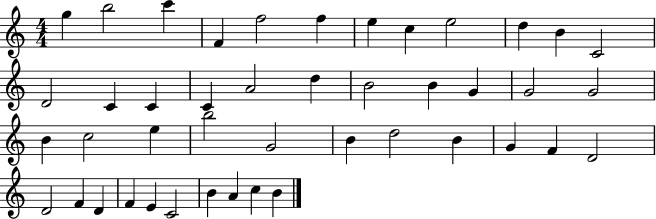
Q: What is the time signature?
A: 4/4